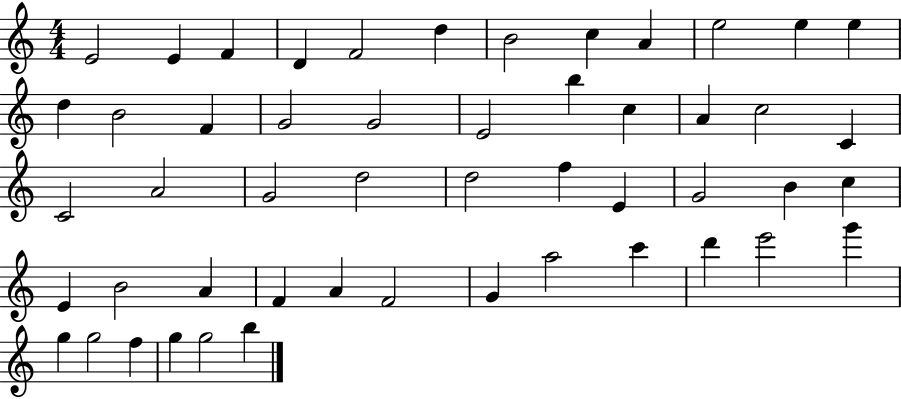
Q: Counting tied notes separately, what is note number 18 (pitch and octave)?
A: E4